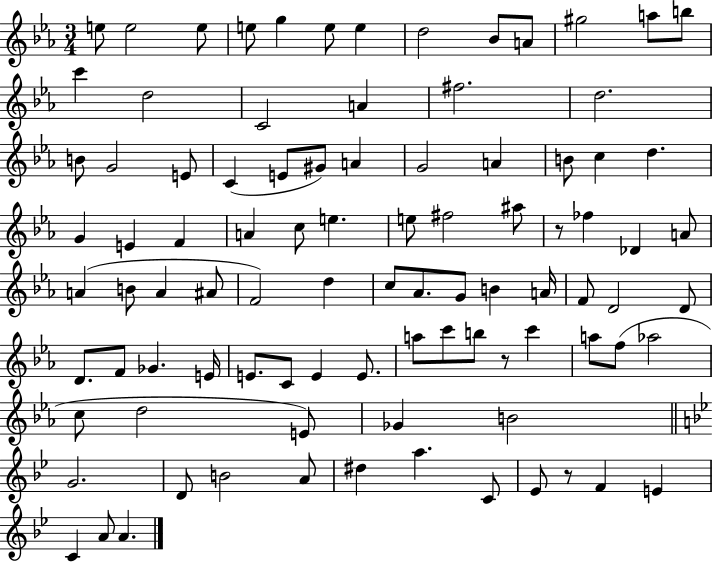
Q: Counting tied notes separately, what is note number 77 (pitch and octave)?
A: B4